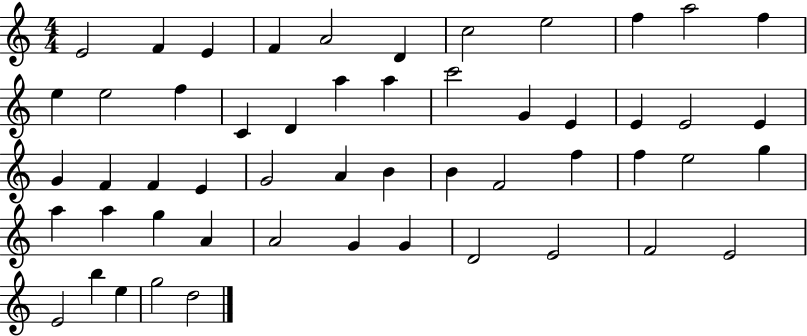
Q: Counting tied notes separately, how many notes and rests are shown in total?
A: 53